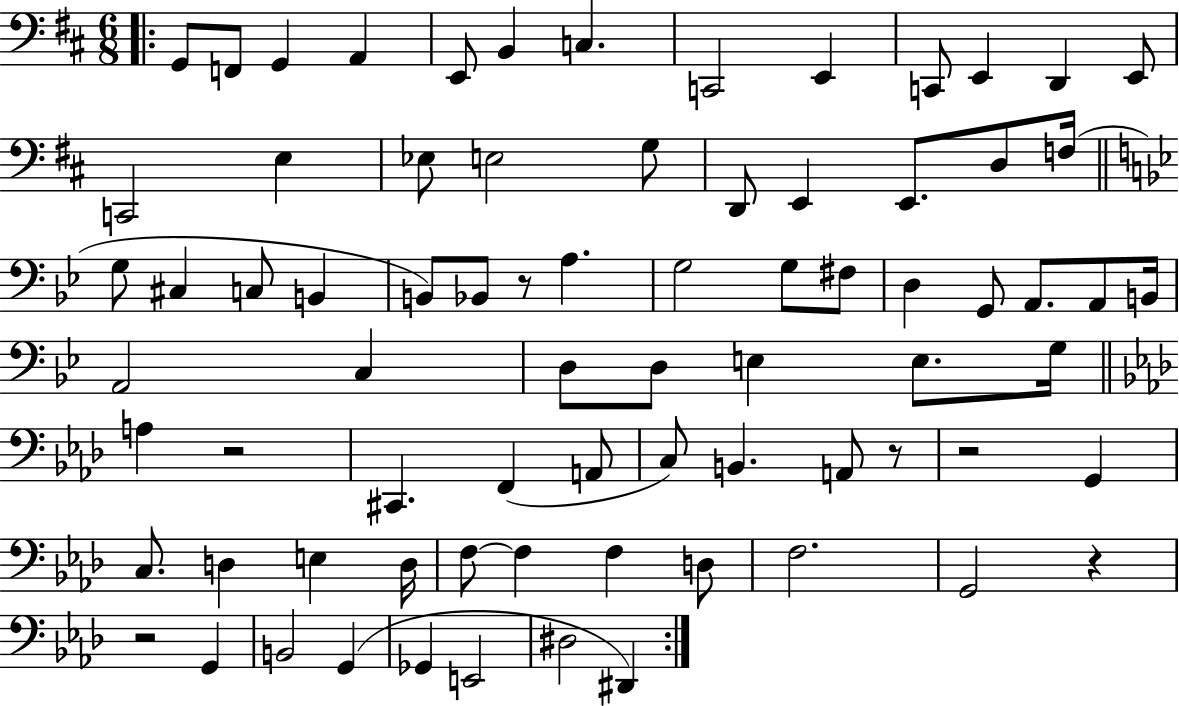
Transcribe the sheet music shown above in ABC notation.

X:1
T:
M:6/8
L:1/8
K:D clef=bass
|: G,, =F,, G,,2 A,,2 | E,, B,,2 =C,3 | =C,,4 E,,2 | =C,, E,,2 D,,2 E,, |
=C,,4 E,2 | _E, =E,4 G, | D,, E,,2 E,,3/2 D, (=F,/2 ||
K:Bb clef=bass
G, ^C,2 =C, =B,,2 | =B,,) _B,, z A,3 | G,4 G, ^F, | D,2 G,, A,,3/2 A,, =B,,/2 |
A,,4 C,2 | D, D, =E,2 =E,3/2 G,/2 ||
K:Fm clef=bass
=A,2 z4 | ^C,,3 (F,,2 =A,, | C,) =B,,3 =A,, z | z4 G,,2 |
C,3/2 =D,2 =E,2 =D,/2 | F,- F,2 F,2 =D, | F,6 | G,,4 z2 |
z4 G,,2 | =B,,4 (G,,2 | _G,,2 =E,,4 | ^D,4 ^D,,2) :|